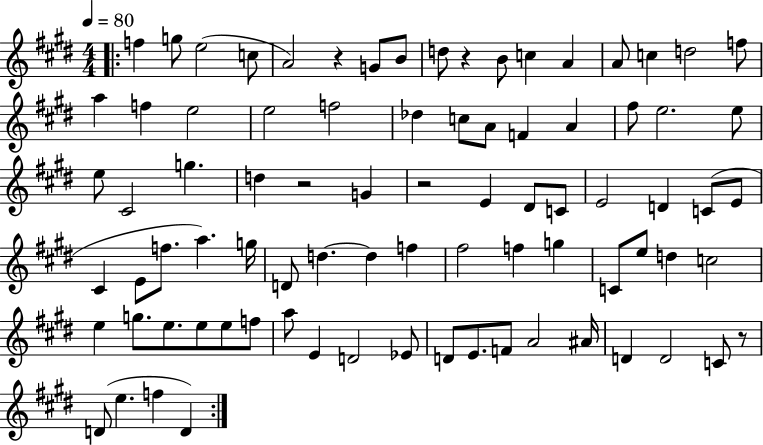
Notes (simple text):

F5/q G5/e E5/h C5/e A4/h R/q G4/e B4/e D5/e R/q B4/e C5/q A4/q A4/e C5/q D5/h F5/e A5/q F5/q E5/h E5/h F5/h Db5/q C5/e A4/e F4/q A4/q F#5/e E5/h. E5/e E5/e C#4/h G5/q. D5/q R/h G4/q R/h E4/q D#4/e C4/e E4/h D4/q C4/e E4/e C#4/q E4/e F5/e. A5/q. G5/s D4/e D5/q. D5/q F5/q F#5/h F5/q G5/q C4/e E5/e D5/q C5/h E5/q G5/e. E5/e. E5/e E5/e F5/e A5/e E4/q D4/h Eb4/e D4/e E4/e. F4/e A4/h A#4/s D4/q D4/h C4/e R/e D4/e E5/q. F5/q D4/q